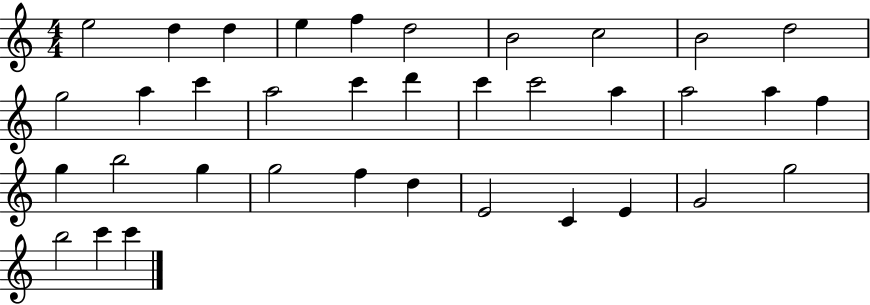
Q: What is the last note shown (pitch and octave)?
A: C6